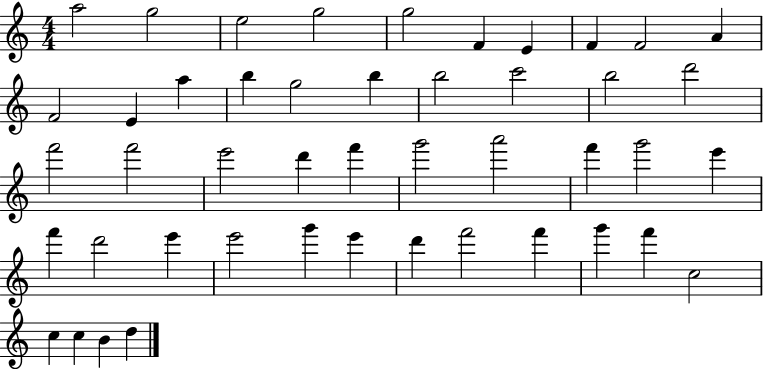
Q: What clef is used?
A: treble